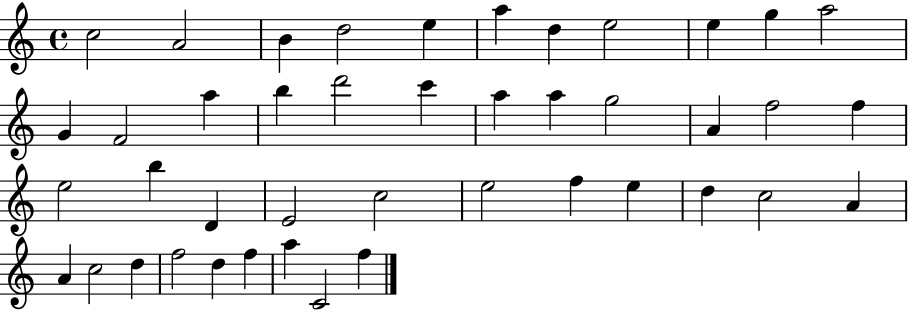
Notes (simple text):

C5/h A4/h B4/q D5/h E5/q A5/q D5/q E5/h E5/q G5/q A5/h G4/q F4/h A5/q B5/q D6/h C6/q A5/q A5/q G5/h A4/q F5/h F5/q E5/h B5/q D4/q E4/h C5/h E5/h F5/q E5/q D5/q C5/h A4/q A4/q C5/h D5/q F5/h D5/q F5/q A5/q C4/h F5/q